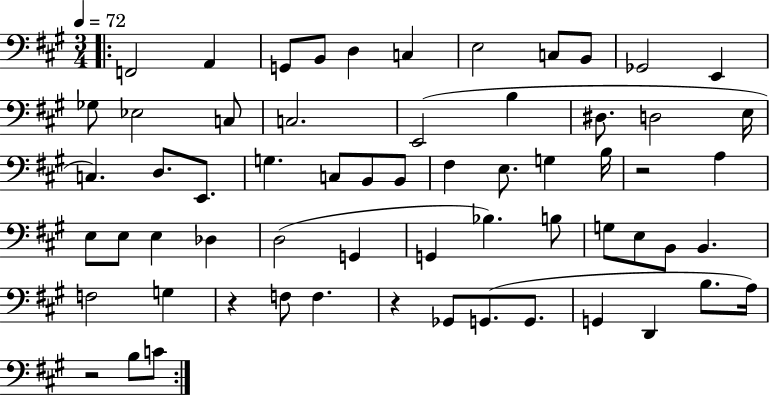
{
  \clef bass
  \numericTimeSignature
  \time 3/4
  \key a \major
  \tempo 4 = 72
  \repeat volta 2 { \bar ".|:" f,2 a,4 | g,8 b,8 d4 c4 | e2 c8 b,8 | ges,2 e,4 | \break ges8 ees2 c8 | c2. | e,2( b4 | dis8. d2 e16 | \break c4.) d8. e,8. | g4. c8 b,8 b,8 | fis4 e8. g4 b16 | r2 a4 | \break e8 e8 e4 des4 | d2( g,4 | g,4 bes4.) b8 | g8 e8 b,8 b,4. | \break f2 g4 | r4 f8 f4. | r4 ges,8 g,8.( g,8. | g,4 d,4 b8. a16) | \break r2 b8 c'8 | }
}